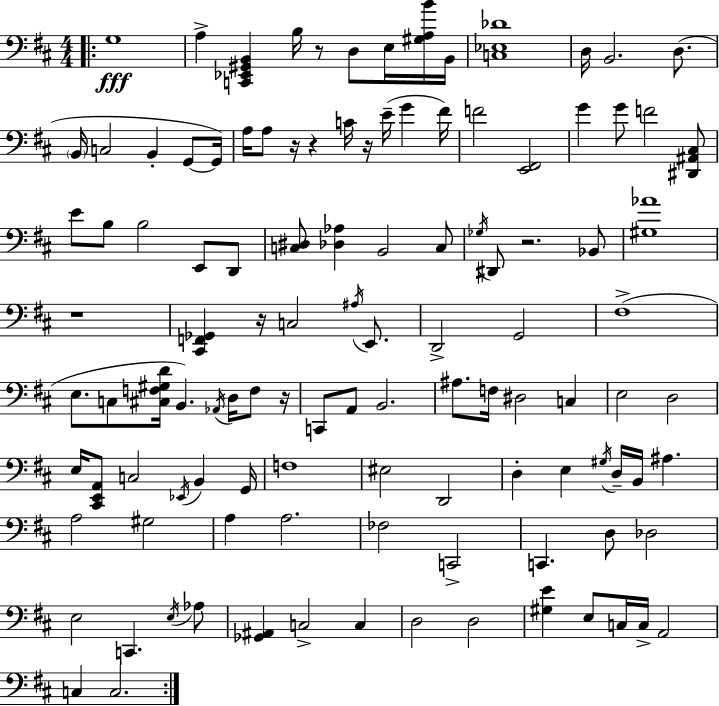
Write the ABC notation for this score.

X:1
T:
M:4/4
L:1/8
K:D clef=bass
|: !fff!G,8 | !accent!A,2 [=C,,_E,,^G,,B,,]2 B,/2 z D, =E,/2 [^G,A,B]/2 B,,/2 | [=C,_E,_D]8 | D,/2 B,,6 (D,3/2 |
B,,/2 =C,4 .B,,2 G,,- G,,/2) | A,/2 A, z/2 z2 =C/2 z/2 (!tenuto!E/2 G2 F/2) | =F4 [E,,^F,,]4 | G2 G =F4 [^D,,^A,,C,] |
E B, B,4 E,, D,, | [=C,^D,] [_D,_A,]2 B,,4 =C, | {/_G,/2} ^D,, z6 _B,, | [^G,_A]8 |
z8 | [C,,=F,,_G,,]2 z/2 =C,4 {/^A,/2} E,,3/2 | !accent!D,,4 G,,4 | (!accent!F,8 |
E,3/2 =C, [^C,=F,^G,D]/2 B,,3) {/_A,,/2} D,/2 =F, z/2 | =C,, A,, B,,6 | ^A,3/2 =F,/2 ^D,4 =C,2 | E,4 D,4 |
E,/2 [C,,E,,A,,] =C,4 {/_E,,/2} B,,2 G,,/2 | =F,8 | ^E,4 D,,4 | .D,2 E,2 {/^G,/2} !tenuto!D,/2 B,,/2 ^A,3 |
A,4 ^G,4 | A,2 A,6 | _F,4 !accent!=C,,4 | =C,,3 D, _D,4 |
E,4 =C,,3 {/E,/2} _A, | [_G,,^A,,]2 !accent!=C,4 =C,2 | D,4 D,4 | [^G,E]2 E, =C,/2 !accent!=C,/2 A,,4 |
=C,2 =C,6 :|